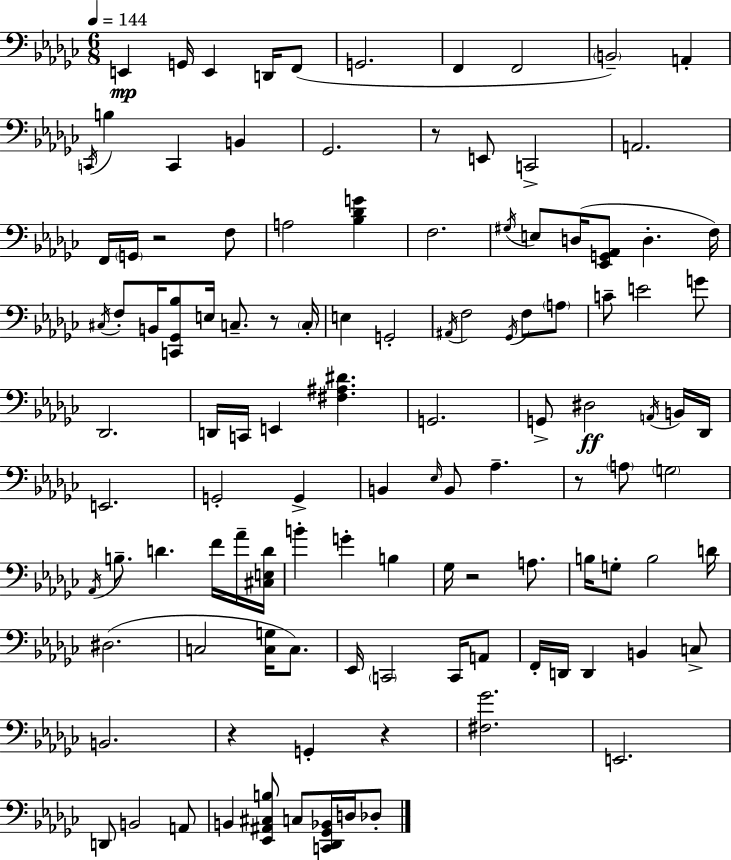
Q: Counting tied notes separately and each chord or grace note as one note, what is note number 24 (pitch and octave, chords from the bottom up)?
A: F3